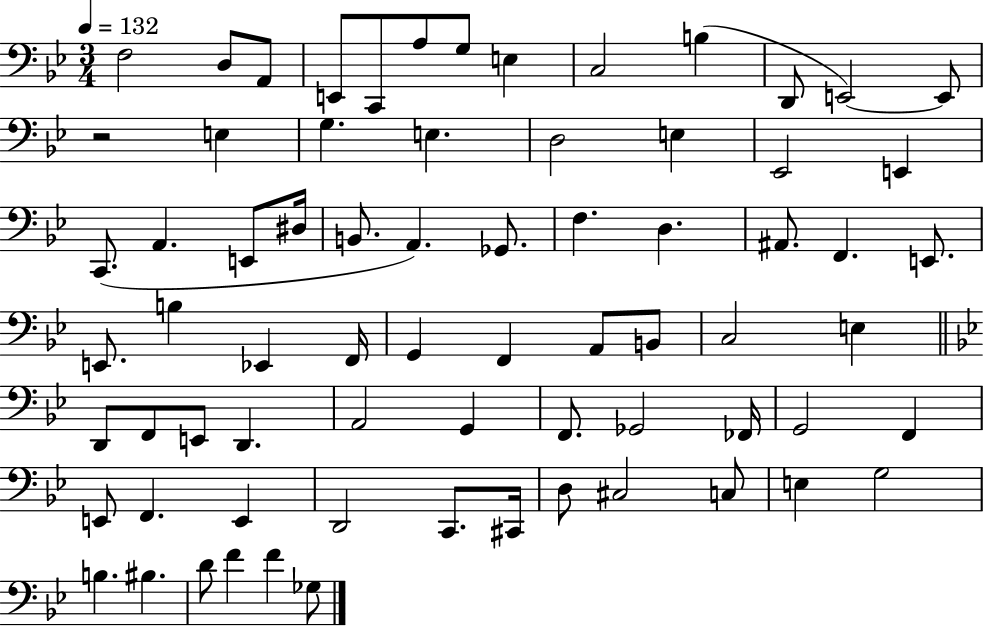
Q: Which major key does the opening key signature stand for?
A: Bb major